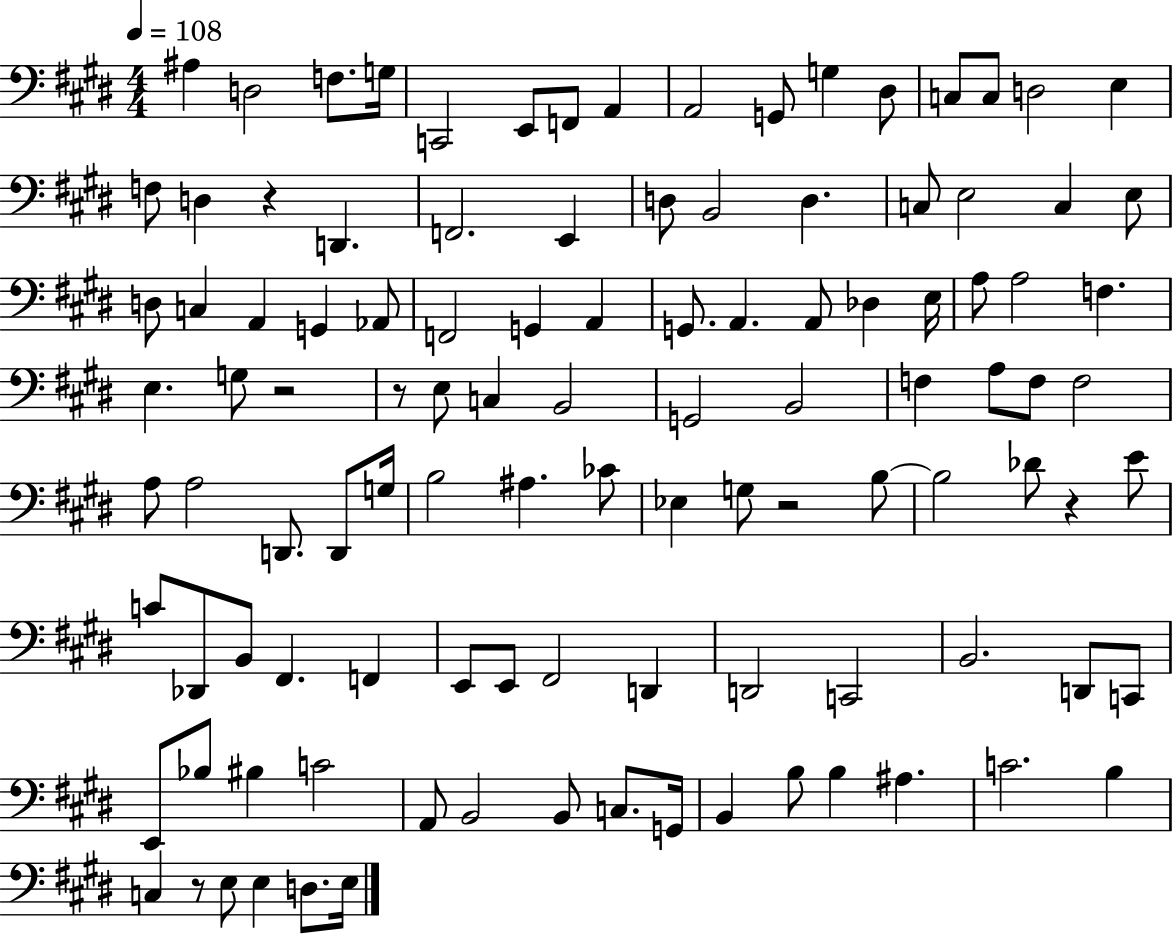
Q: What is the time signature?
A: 4/4